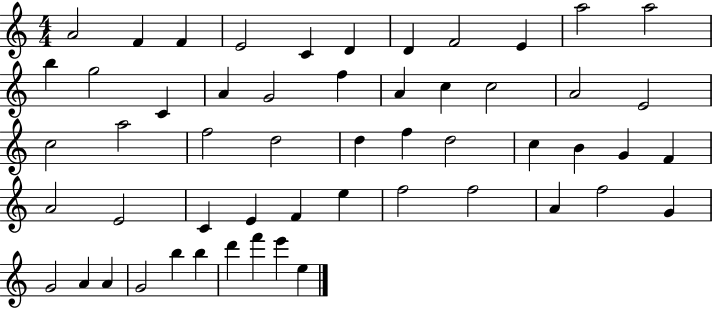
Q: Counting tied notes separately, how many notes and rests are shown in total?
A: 54